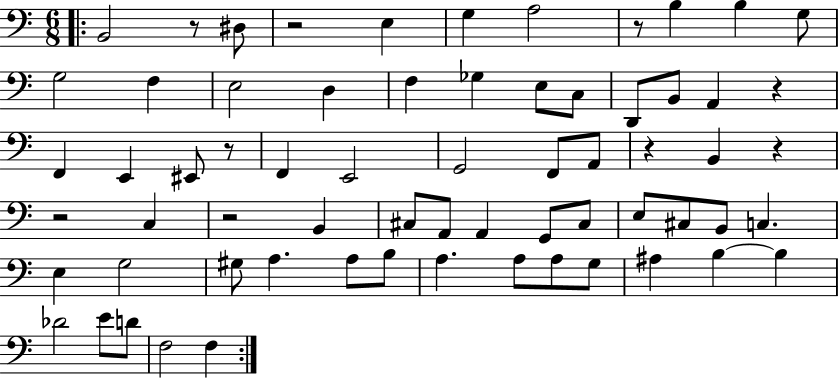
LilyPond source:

{
  \clef bass
  \numericTimeSignature
  \time 6/8
  \key c \major
  \repeat volta 2 { \bar ".|:" b,2 r8 dis8 | r2 e4 | g4 a2 | r8 b4 b4 g8 | \break g2 f4 | e2 d4 | f4 ges4 e8 c8 | d,8 b,8 a,4 r4 | \break f,4 e,4 eis,8 r8 | f,4 e,2 | g,2 f,8 a,8 | r4 b,4 r4 | \break r2 c4 | r2 b,4 | cis8 a,8 a,4 g,8 cis8 | e8 cis8 b,8 c4. | \break e4 g2 | gis8 a4. a8 b8 | a4. a8 a8 g8 | ais4 b4~ b4 | \break des'2 e'8 d'8 | f2 f4 | }
}